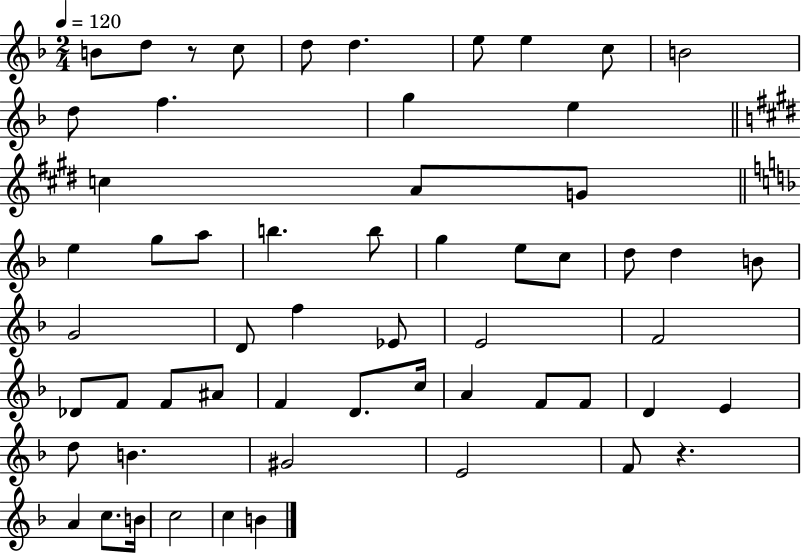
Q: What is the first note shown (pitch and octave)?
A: B4